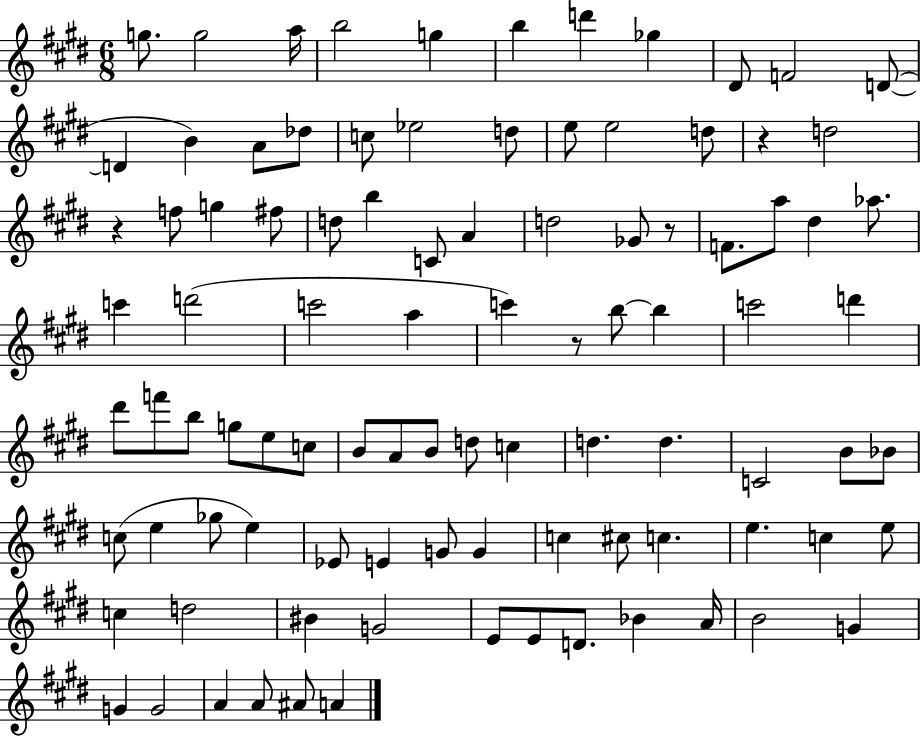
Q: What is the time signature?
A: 6/8